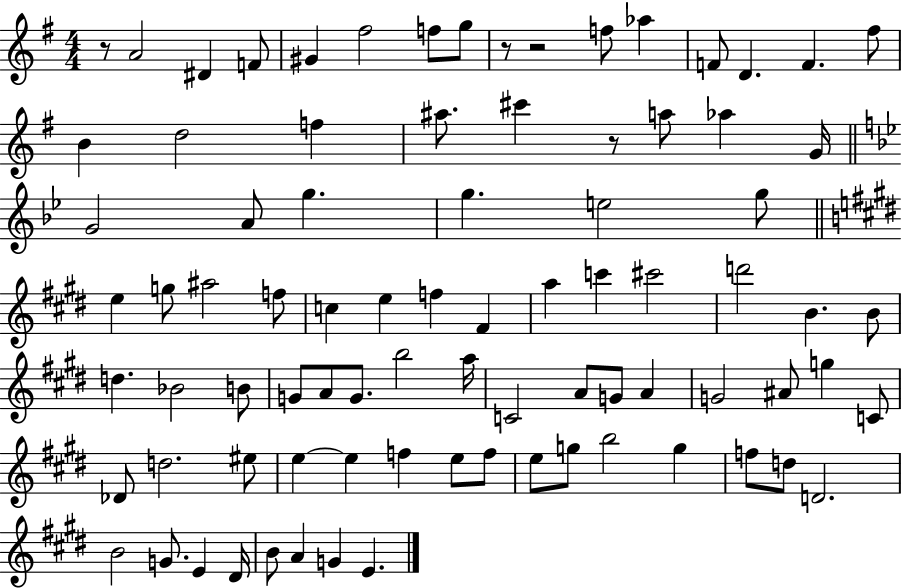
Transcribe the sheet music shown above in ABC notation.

X:1
T:
M:4/4
L:1/8
K:G
z A4 ^D2 =F | ^G2 f4 =f =g | z z4 =f _a2 | =F D3 =F3 ^f |
B2 d4 =f2 | ^a3/2 ^c'2 z =a _a2 G/2 ||
K:Bb
G4 A g3 | g3 =e4 g ||
K:E
e2 =g ^a4 =f | =c2 e2 =f2 ^F2 | a2 =c'2 ^c'4 | =d'4 B3 B |
=d3 _B4 =B | =G A =G3/2 b4 a/2 | =C4 A =G A2 | =G4 ^A =g2 =C |
_D =d6 ^e | e2- e2 =f2 e =f | e =g b4 =g2 | =f =d =D6 |
B4 =G3/2 E2 D/2 | B A2 =G2 E3 |]